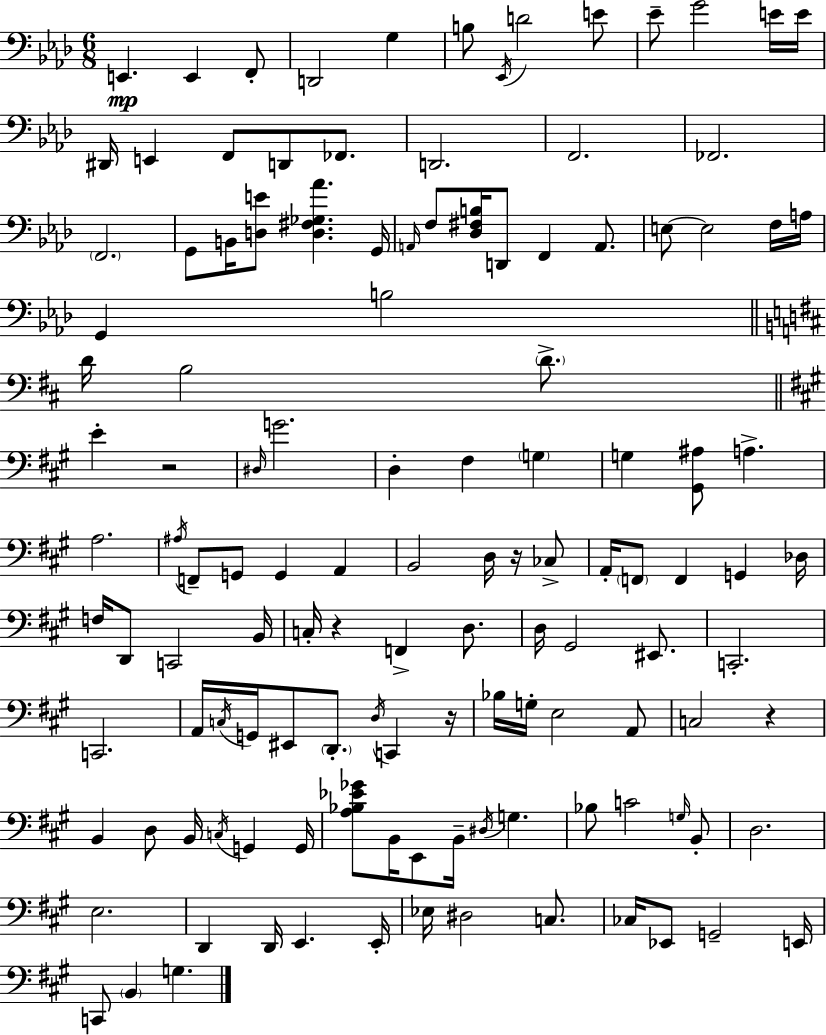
X:1
T:
M:6/8
L:1/8
K:Ab clef=bass
!mp!=E,,3 =E,,2 .F,, | =D,,4 G,2 | =B, {/E,,/2} =D4 =E | !tenuto!E G4 =E/2 =E/2 |
^D,,/2 =E,,2 F,, =D,, _F,,3/2 | =D,,6 | F,,6 | _F,,6 |
F,,6 | G,, =B,,/2 [=D,=E] [=D,^F,_G,A]3 =G,,/2 | {=A,,/2} F, [D,^F,=B,]/2 =D,, =F,,2 =A,,3/2 | =E,- =E,4 F,/2 =A,/2 |
G,,2 =B,4 ||
K:D clef=bass
D/2 B,4 !accent!D3/2 ||
K:A clef=bass
.E2 z4 | {^D,/2} =G6 | .D,2 F,2 =G,2 | =G,2 [^G,,^A,] !accent!=A,3 |
A,6 | {/^A,/2} !tenuto!=F,, =G,, =G,,2 =A,,2 | B,,4 D,/2 z/2 !accent!_C, | .A,,/2 =F,, =F,,2 =G,,2 _D,/2 |
=F,/2 D,, =C,,4 B,,/2 | .=C,/2 z2 !accent!=F,,2 D,3/2 | D,/2 G,,4 ^E,,3/2 | .=C,,6 |
=C,,6 | A,,/2 {/=C,/2} =G,,/2 ^E,, .D,,3/2 {/D,/2} =C,,2 z/2 | _B,/2 .=G,/2 E,4 A,, | =C,4 z2 |
B,,2 D, B,,/2 {/=C,/2} =G,,2 =G,,/2 | [A,_B,_E_G] =B,,/2 =E,, !tenuto!=B,,/2 {/^D,/2} =G,3 | _B, =C4 {=G,/2} .=B,, | D,6 |
E,6 | D,,2 D,,/2 E,,3 .E,,/2 | _E,/2 ^D,4 =C,3/2 | _C,/2 _E,, !tenuto!=G,,4 =E,,/2 |
=C,, B,,2 =G,3 |]